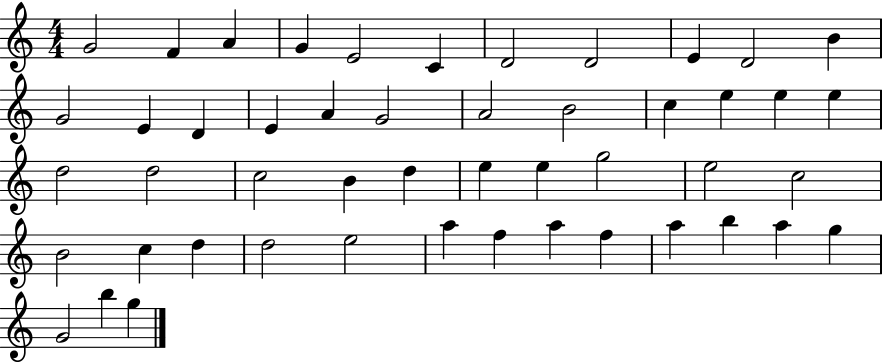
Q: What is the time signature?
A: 4/4